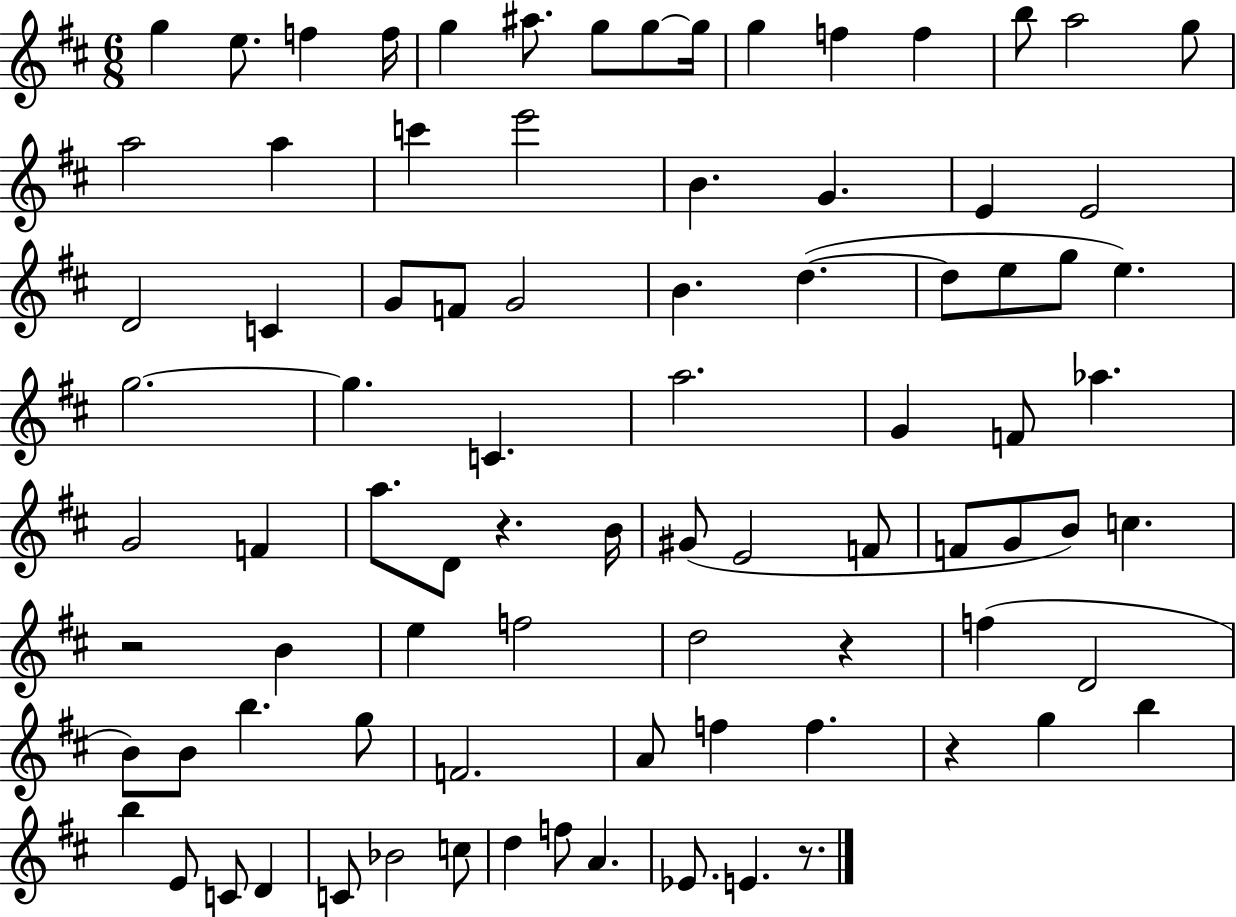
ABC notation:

X:1
T:
M:6/8
L:1/8
K:D
g2 e3/2 =f2 =f/2 | g2 ^a3/2 g g- g/2 | g2 =f2 =f2 | b a4 g |
a4 a2 | =c'2 e'4 | B3 G3 | E2 E4 |
D4 =C2 | G =F G4 | B3 (d3- | d e g e3) |
g6- | g3 =C3 | a6 | G2 =F _a3 |
G4 =F2 | a3/2 D z3 B/2 | (^G E4 =F | =F G B) =c3 |
z4 B2 | e2 =f4 | d4 z2 | (=f2 D4 |
B) B b3 g | =F6 | A =f2 =f3 | z2 g2 b2 |
b2 E =C D2 | =C _B4 =c | d2 =f A3 | _E3/2 =E3 z3/2 |]